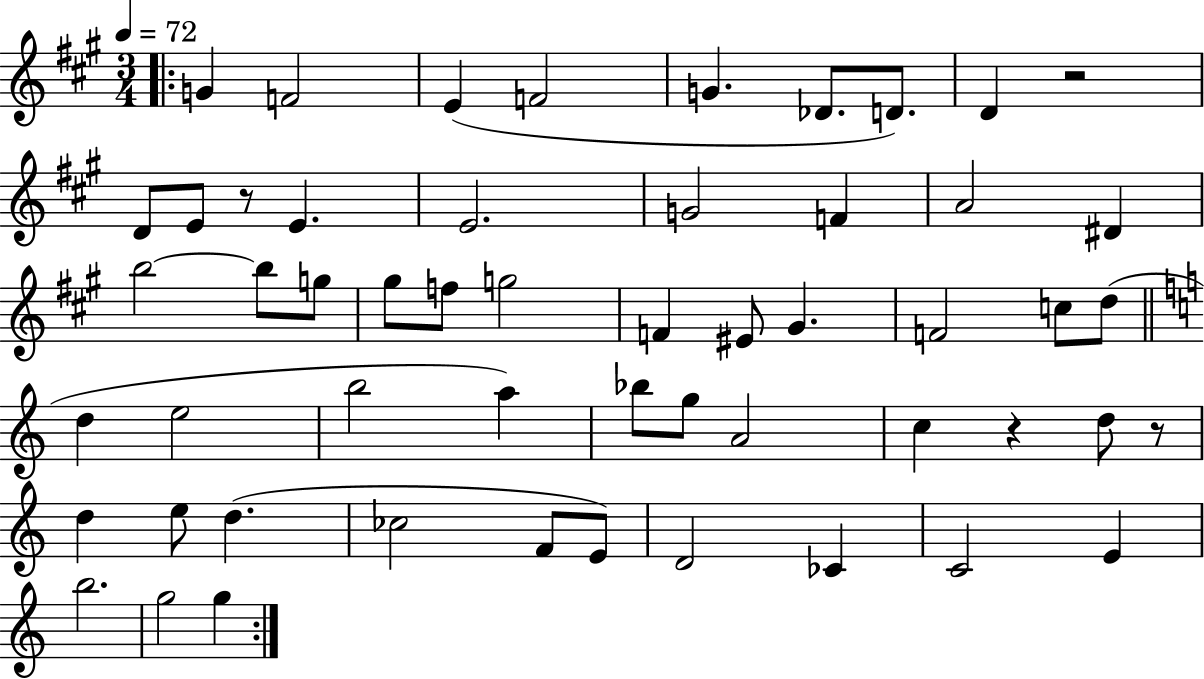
G4/q F4/h E4/q F4/h G4/q. Db4/e. D4/e. D4/q R/h D4/e E4/e R/e E4/q. E4/h. G4/h F4/q A4/h D#4/q B5/h B5/e G5/e G#5/e F5/e G5/h F4/q E#4/e G#4/q. F4/h C5/e D5/e D5/q E5/h B5/h A5/q Bb5/e G5/e A4/h C5/q R/q D5/e R/e D5/q E5/e D5/q. Cb5/h F4/e E4/e D4/h Cb4/q C4/h E4/q B5/h. G5/h G5/q